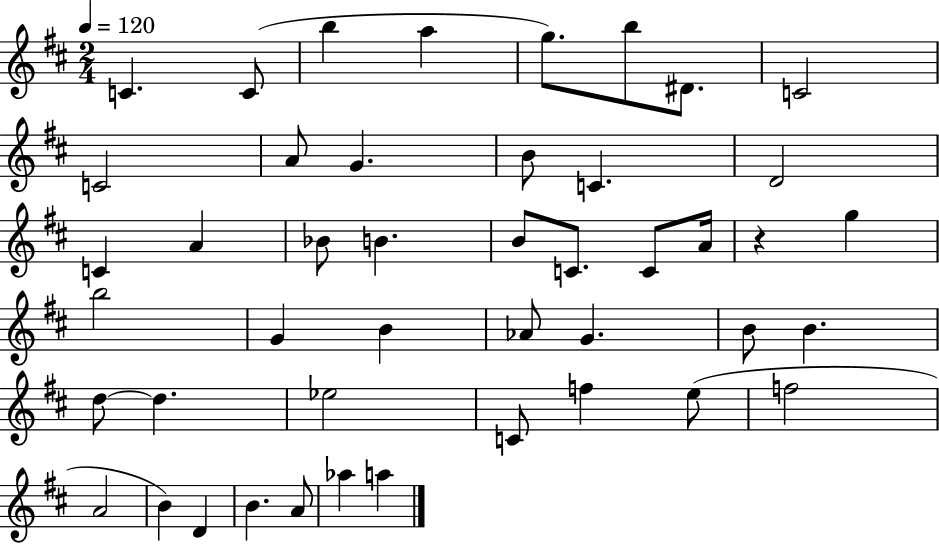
C4/q. C4/e B5/q A5/q G5/e. B5/e D#4/e. C4/h C4/h A4/e G4/q. B4/e C4/q. D4/h C4/q A4/q Bb4/e B4/q. B4/e C4/e. C4/e A4/s R/q G5/q B5/h G4/q B4/q Ab4/e G4/q. B4/e B4/q. D5/e D5/q. Eb5/h C4/e F5/q E5/e F5/h A4/h B4/q D4/q B4/q. A4/e Ab5/q A5/q